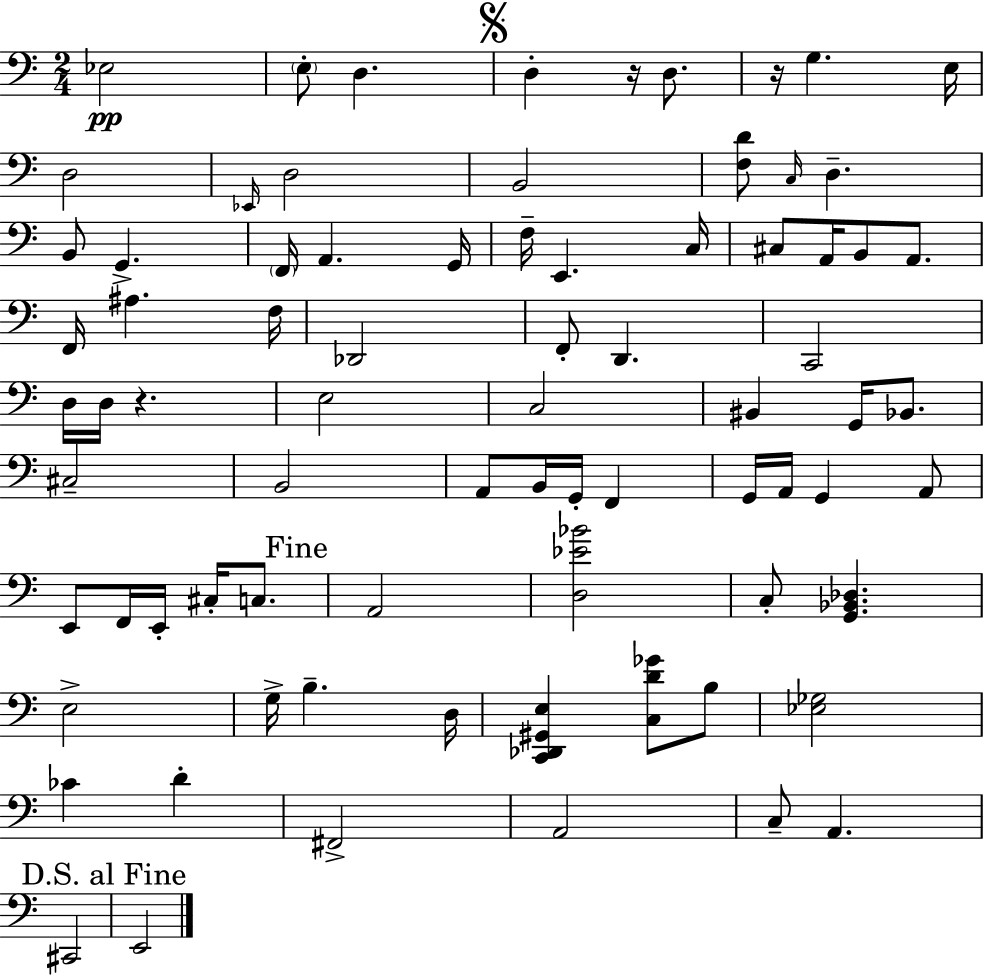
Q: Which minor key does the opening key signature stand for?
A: A minor